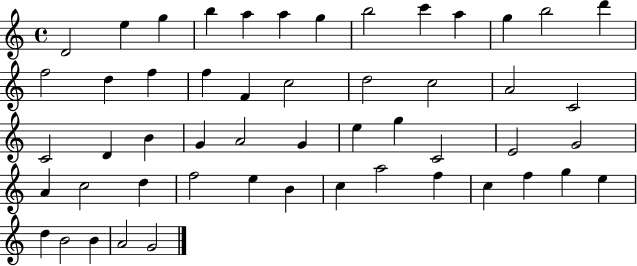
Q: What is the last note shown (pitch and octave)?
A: G4